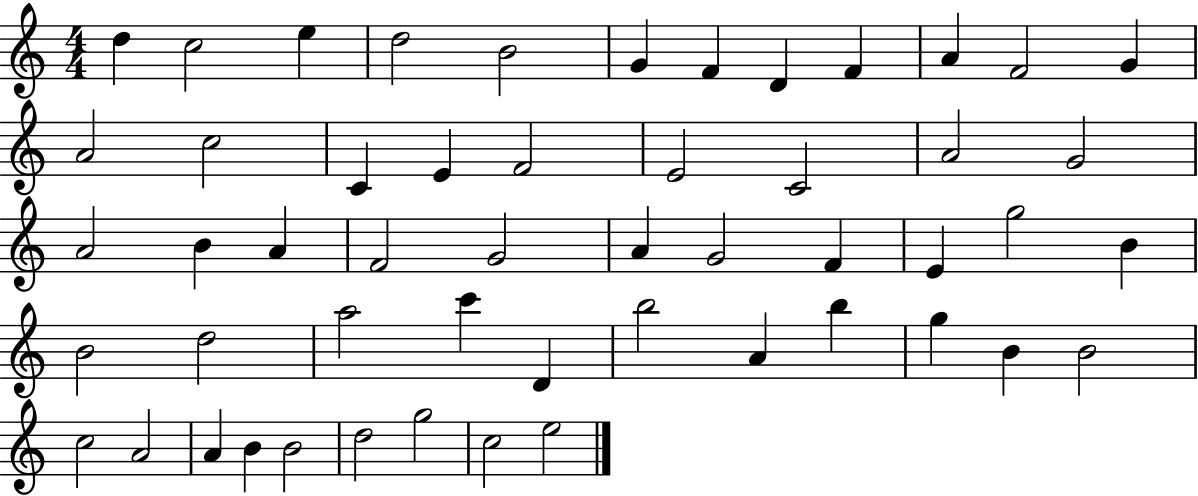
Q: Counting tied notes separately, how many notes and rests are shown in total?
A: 52